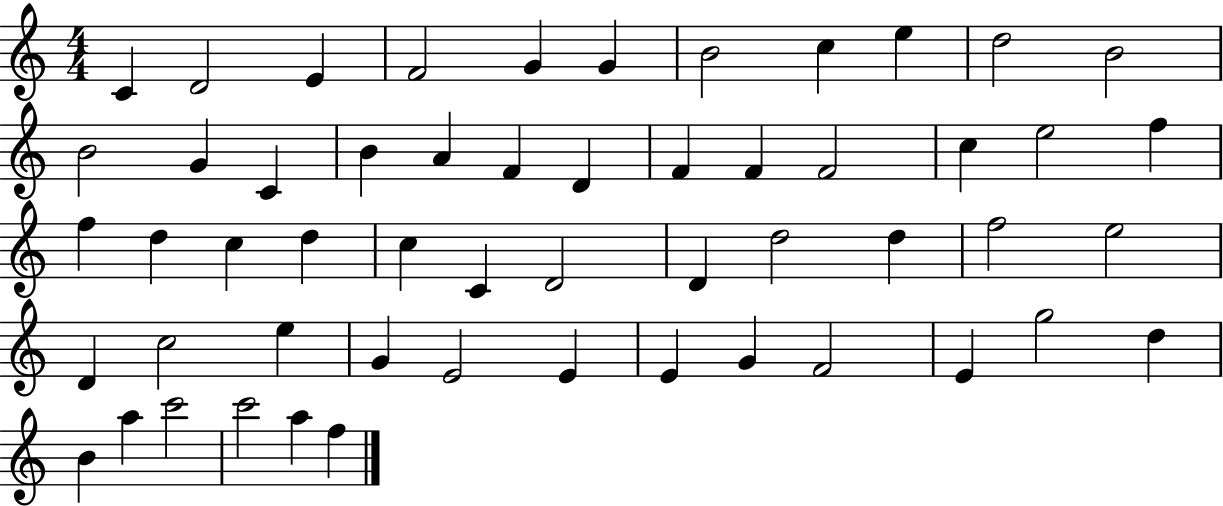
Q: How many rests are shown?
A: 0